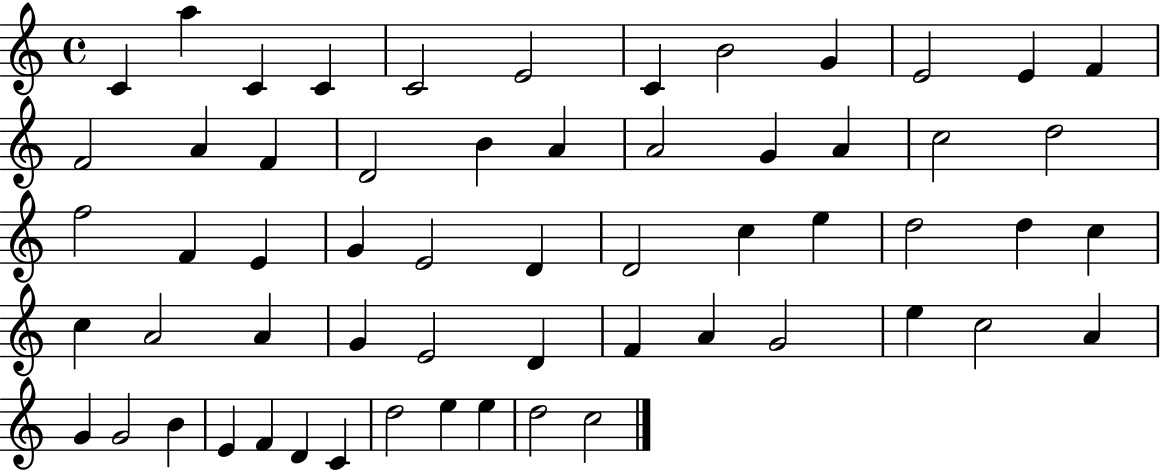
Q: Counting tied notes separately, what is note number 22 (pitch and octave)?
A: C5